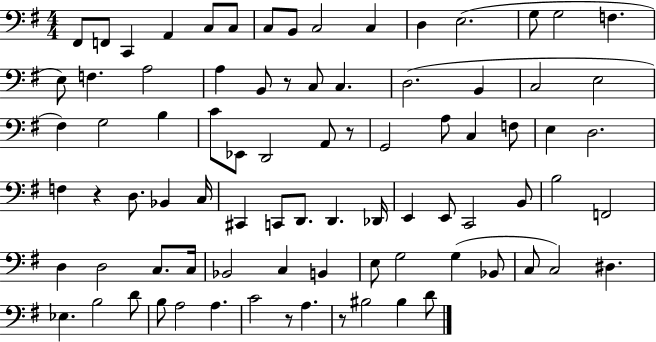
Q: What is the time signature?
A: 4/4